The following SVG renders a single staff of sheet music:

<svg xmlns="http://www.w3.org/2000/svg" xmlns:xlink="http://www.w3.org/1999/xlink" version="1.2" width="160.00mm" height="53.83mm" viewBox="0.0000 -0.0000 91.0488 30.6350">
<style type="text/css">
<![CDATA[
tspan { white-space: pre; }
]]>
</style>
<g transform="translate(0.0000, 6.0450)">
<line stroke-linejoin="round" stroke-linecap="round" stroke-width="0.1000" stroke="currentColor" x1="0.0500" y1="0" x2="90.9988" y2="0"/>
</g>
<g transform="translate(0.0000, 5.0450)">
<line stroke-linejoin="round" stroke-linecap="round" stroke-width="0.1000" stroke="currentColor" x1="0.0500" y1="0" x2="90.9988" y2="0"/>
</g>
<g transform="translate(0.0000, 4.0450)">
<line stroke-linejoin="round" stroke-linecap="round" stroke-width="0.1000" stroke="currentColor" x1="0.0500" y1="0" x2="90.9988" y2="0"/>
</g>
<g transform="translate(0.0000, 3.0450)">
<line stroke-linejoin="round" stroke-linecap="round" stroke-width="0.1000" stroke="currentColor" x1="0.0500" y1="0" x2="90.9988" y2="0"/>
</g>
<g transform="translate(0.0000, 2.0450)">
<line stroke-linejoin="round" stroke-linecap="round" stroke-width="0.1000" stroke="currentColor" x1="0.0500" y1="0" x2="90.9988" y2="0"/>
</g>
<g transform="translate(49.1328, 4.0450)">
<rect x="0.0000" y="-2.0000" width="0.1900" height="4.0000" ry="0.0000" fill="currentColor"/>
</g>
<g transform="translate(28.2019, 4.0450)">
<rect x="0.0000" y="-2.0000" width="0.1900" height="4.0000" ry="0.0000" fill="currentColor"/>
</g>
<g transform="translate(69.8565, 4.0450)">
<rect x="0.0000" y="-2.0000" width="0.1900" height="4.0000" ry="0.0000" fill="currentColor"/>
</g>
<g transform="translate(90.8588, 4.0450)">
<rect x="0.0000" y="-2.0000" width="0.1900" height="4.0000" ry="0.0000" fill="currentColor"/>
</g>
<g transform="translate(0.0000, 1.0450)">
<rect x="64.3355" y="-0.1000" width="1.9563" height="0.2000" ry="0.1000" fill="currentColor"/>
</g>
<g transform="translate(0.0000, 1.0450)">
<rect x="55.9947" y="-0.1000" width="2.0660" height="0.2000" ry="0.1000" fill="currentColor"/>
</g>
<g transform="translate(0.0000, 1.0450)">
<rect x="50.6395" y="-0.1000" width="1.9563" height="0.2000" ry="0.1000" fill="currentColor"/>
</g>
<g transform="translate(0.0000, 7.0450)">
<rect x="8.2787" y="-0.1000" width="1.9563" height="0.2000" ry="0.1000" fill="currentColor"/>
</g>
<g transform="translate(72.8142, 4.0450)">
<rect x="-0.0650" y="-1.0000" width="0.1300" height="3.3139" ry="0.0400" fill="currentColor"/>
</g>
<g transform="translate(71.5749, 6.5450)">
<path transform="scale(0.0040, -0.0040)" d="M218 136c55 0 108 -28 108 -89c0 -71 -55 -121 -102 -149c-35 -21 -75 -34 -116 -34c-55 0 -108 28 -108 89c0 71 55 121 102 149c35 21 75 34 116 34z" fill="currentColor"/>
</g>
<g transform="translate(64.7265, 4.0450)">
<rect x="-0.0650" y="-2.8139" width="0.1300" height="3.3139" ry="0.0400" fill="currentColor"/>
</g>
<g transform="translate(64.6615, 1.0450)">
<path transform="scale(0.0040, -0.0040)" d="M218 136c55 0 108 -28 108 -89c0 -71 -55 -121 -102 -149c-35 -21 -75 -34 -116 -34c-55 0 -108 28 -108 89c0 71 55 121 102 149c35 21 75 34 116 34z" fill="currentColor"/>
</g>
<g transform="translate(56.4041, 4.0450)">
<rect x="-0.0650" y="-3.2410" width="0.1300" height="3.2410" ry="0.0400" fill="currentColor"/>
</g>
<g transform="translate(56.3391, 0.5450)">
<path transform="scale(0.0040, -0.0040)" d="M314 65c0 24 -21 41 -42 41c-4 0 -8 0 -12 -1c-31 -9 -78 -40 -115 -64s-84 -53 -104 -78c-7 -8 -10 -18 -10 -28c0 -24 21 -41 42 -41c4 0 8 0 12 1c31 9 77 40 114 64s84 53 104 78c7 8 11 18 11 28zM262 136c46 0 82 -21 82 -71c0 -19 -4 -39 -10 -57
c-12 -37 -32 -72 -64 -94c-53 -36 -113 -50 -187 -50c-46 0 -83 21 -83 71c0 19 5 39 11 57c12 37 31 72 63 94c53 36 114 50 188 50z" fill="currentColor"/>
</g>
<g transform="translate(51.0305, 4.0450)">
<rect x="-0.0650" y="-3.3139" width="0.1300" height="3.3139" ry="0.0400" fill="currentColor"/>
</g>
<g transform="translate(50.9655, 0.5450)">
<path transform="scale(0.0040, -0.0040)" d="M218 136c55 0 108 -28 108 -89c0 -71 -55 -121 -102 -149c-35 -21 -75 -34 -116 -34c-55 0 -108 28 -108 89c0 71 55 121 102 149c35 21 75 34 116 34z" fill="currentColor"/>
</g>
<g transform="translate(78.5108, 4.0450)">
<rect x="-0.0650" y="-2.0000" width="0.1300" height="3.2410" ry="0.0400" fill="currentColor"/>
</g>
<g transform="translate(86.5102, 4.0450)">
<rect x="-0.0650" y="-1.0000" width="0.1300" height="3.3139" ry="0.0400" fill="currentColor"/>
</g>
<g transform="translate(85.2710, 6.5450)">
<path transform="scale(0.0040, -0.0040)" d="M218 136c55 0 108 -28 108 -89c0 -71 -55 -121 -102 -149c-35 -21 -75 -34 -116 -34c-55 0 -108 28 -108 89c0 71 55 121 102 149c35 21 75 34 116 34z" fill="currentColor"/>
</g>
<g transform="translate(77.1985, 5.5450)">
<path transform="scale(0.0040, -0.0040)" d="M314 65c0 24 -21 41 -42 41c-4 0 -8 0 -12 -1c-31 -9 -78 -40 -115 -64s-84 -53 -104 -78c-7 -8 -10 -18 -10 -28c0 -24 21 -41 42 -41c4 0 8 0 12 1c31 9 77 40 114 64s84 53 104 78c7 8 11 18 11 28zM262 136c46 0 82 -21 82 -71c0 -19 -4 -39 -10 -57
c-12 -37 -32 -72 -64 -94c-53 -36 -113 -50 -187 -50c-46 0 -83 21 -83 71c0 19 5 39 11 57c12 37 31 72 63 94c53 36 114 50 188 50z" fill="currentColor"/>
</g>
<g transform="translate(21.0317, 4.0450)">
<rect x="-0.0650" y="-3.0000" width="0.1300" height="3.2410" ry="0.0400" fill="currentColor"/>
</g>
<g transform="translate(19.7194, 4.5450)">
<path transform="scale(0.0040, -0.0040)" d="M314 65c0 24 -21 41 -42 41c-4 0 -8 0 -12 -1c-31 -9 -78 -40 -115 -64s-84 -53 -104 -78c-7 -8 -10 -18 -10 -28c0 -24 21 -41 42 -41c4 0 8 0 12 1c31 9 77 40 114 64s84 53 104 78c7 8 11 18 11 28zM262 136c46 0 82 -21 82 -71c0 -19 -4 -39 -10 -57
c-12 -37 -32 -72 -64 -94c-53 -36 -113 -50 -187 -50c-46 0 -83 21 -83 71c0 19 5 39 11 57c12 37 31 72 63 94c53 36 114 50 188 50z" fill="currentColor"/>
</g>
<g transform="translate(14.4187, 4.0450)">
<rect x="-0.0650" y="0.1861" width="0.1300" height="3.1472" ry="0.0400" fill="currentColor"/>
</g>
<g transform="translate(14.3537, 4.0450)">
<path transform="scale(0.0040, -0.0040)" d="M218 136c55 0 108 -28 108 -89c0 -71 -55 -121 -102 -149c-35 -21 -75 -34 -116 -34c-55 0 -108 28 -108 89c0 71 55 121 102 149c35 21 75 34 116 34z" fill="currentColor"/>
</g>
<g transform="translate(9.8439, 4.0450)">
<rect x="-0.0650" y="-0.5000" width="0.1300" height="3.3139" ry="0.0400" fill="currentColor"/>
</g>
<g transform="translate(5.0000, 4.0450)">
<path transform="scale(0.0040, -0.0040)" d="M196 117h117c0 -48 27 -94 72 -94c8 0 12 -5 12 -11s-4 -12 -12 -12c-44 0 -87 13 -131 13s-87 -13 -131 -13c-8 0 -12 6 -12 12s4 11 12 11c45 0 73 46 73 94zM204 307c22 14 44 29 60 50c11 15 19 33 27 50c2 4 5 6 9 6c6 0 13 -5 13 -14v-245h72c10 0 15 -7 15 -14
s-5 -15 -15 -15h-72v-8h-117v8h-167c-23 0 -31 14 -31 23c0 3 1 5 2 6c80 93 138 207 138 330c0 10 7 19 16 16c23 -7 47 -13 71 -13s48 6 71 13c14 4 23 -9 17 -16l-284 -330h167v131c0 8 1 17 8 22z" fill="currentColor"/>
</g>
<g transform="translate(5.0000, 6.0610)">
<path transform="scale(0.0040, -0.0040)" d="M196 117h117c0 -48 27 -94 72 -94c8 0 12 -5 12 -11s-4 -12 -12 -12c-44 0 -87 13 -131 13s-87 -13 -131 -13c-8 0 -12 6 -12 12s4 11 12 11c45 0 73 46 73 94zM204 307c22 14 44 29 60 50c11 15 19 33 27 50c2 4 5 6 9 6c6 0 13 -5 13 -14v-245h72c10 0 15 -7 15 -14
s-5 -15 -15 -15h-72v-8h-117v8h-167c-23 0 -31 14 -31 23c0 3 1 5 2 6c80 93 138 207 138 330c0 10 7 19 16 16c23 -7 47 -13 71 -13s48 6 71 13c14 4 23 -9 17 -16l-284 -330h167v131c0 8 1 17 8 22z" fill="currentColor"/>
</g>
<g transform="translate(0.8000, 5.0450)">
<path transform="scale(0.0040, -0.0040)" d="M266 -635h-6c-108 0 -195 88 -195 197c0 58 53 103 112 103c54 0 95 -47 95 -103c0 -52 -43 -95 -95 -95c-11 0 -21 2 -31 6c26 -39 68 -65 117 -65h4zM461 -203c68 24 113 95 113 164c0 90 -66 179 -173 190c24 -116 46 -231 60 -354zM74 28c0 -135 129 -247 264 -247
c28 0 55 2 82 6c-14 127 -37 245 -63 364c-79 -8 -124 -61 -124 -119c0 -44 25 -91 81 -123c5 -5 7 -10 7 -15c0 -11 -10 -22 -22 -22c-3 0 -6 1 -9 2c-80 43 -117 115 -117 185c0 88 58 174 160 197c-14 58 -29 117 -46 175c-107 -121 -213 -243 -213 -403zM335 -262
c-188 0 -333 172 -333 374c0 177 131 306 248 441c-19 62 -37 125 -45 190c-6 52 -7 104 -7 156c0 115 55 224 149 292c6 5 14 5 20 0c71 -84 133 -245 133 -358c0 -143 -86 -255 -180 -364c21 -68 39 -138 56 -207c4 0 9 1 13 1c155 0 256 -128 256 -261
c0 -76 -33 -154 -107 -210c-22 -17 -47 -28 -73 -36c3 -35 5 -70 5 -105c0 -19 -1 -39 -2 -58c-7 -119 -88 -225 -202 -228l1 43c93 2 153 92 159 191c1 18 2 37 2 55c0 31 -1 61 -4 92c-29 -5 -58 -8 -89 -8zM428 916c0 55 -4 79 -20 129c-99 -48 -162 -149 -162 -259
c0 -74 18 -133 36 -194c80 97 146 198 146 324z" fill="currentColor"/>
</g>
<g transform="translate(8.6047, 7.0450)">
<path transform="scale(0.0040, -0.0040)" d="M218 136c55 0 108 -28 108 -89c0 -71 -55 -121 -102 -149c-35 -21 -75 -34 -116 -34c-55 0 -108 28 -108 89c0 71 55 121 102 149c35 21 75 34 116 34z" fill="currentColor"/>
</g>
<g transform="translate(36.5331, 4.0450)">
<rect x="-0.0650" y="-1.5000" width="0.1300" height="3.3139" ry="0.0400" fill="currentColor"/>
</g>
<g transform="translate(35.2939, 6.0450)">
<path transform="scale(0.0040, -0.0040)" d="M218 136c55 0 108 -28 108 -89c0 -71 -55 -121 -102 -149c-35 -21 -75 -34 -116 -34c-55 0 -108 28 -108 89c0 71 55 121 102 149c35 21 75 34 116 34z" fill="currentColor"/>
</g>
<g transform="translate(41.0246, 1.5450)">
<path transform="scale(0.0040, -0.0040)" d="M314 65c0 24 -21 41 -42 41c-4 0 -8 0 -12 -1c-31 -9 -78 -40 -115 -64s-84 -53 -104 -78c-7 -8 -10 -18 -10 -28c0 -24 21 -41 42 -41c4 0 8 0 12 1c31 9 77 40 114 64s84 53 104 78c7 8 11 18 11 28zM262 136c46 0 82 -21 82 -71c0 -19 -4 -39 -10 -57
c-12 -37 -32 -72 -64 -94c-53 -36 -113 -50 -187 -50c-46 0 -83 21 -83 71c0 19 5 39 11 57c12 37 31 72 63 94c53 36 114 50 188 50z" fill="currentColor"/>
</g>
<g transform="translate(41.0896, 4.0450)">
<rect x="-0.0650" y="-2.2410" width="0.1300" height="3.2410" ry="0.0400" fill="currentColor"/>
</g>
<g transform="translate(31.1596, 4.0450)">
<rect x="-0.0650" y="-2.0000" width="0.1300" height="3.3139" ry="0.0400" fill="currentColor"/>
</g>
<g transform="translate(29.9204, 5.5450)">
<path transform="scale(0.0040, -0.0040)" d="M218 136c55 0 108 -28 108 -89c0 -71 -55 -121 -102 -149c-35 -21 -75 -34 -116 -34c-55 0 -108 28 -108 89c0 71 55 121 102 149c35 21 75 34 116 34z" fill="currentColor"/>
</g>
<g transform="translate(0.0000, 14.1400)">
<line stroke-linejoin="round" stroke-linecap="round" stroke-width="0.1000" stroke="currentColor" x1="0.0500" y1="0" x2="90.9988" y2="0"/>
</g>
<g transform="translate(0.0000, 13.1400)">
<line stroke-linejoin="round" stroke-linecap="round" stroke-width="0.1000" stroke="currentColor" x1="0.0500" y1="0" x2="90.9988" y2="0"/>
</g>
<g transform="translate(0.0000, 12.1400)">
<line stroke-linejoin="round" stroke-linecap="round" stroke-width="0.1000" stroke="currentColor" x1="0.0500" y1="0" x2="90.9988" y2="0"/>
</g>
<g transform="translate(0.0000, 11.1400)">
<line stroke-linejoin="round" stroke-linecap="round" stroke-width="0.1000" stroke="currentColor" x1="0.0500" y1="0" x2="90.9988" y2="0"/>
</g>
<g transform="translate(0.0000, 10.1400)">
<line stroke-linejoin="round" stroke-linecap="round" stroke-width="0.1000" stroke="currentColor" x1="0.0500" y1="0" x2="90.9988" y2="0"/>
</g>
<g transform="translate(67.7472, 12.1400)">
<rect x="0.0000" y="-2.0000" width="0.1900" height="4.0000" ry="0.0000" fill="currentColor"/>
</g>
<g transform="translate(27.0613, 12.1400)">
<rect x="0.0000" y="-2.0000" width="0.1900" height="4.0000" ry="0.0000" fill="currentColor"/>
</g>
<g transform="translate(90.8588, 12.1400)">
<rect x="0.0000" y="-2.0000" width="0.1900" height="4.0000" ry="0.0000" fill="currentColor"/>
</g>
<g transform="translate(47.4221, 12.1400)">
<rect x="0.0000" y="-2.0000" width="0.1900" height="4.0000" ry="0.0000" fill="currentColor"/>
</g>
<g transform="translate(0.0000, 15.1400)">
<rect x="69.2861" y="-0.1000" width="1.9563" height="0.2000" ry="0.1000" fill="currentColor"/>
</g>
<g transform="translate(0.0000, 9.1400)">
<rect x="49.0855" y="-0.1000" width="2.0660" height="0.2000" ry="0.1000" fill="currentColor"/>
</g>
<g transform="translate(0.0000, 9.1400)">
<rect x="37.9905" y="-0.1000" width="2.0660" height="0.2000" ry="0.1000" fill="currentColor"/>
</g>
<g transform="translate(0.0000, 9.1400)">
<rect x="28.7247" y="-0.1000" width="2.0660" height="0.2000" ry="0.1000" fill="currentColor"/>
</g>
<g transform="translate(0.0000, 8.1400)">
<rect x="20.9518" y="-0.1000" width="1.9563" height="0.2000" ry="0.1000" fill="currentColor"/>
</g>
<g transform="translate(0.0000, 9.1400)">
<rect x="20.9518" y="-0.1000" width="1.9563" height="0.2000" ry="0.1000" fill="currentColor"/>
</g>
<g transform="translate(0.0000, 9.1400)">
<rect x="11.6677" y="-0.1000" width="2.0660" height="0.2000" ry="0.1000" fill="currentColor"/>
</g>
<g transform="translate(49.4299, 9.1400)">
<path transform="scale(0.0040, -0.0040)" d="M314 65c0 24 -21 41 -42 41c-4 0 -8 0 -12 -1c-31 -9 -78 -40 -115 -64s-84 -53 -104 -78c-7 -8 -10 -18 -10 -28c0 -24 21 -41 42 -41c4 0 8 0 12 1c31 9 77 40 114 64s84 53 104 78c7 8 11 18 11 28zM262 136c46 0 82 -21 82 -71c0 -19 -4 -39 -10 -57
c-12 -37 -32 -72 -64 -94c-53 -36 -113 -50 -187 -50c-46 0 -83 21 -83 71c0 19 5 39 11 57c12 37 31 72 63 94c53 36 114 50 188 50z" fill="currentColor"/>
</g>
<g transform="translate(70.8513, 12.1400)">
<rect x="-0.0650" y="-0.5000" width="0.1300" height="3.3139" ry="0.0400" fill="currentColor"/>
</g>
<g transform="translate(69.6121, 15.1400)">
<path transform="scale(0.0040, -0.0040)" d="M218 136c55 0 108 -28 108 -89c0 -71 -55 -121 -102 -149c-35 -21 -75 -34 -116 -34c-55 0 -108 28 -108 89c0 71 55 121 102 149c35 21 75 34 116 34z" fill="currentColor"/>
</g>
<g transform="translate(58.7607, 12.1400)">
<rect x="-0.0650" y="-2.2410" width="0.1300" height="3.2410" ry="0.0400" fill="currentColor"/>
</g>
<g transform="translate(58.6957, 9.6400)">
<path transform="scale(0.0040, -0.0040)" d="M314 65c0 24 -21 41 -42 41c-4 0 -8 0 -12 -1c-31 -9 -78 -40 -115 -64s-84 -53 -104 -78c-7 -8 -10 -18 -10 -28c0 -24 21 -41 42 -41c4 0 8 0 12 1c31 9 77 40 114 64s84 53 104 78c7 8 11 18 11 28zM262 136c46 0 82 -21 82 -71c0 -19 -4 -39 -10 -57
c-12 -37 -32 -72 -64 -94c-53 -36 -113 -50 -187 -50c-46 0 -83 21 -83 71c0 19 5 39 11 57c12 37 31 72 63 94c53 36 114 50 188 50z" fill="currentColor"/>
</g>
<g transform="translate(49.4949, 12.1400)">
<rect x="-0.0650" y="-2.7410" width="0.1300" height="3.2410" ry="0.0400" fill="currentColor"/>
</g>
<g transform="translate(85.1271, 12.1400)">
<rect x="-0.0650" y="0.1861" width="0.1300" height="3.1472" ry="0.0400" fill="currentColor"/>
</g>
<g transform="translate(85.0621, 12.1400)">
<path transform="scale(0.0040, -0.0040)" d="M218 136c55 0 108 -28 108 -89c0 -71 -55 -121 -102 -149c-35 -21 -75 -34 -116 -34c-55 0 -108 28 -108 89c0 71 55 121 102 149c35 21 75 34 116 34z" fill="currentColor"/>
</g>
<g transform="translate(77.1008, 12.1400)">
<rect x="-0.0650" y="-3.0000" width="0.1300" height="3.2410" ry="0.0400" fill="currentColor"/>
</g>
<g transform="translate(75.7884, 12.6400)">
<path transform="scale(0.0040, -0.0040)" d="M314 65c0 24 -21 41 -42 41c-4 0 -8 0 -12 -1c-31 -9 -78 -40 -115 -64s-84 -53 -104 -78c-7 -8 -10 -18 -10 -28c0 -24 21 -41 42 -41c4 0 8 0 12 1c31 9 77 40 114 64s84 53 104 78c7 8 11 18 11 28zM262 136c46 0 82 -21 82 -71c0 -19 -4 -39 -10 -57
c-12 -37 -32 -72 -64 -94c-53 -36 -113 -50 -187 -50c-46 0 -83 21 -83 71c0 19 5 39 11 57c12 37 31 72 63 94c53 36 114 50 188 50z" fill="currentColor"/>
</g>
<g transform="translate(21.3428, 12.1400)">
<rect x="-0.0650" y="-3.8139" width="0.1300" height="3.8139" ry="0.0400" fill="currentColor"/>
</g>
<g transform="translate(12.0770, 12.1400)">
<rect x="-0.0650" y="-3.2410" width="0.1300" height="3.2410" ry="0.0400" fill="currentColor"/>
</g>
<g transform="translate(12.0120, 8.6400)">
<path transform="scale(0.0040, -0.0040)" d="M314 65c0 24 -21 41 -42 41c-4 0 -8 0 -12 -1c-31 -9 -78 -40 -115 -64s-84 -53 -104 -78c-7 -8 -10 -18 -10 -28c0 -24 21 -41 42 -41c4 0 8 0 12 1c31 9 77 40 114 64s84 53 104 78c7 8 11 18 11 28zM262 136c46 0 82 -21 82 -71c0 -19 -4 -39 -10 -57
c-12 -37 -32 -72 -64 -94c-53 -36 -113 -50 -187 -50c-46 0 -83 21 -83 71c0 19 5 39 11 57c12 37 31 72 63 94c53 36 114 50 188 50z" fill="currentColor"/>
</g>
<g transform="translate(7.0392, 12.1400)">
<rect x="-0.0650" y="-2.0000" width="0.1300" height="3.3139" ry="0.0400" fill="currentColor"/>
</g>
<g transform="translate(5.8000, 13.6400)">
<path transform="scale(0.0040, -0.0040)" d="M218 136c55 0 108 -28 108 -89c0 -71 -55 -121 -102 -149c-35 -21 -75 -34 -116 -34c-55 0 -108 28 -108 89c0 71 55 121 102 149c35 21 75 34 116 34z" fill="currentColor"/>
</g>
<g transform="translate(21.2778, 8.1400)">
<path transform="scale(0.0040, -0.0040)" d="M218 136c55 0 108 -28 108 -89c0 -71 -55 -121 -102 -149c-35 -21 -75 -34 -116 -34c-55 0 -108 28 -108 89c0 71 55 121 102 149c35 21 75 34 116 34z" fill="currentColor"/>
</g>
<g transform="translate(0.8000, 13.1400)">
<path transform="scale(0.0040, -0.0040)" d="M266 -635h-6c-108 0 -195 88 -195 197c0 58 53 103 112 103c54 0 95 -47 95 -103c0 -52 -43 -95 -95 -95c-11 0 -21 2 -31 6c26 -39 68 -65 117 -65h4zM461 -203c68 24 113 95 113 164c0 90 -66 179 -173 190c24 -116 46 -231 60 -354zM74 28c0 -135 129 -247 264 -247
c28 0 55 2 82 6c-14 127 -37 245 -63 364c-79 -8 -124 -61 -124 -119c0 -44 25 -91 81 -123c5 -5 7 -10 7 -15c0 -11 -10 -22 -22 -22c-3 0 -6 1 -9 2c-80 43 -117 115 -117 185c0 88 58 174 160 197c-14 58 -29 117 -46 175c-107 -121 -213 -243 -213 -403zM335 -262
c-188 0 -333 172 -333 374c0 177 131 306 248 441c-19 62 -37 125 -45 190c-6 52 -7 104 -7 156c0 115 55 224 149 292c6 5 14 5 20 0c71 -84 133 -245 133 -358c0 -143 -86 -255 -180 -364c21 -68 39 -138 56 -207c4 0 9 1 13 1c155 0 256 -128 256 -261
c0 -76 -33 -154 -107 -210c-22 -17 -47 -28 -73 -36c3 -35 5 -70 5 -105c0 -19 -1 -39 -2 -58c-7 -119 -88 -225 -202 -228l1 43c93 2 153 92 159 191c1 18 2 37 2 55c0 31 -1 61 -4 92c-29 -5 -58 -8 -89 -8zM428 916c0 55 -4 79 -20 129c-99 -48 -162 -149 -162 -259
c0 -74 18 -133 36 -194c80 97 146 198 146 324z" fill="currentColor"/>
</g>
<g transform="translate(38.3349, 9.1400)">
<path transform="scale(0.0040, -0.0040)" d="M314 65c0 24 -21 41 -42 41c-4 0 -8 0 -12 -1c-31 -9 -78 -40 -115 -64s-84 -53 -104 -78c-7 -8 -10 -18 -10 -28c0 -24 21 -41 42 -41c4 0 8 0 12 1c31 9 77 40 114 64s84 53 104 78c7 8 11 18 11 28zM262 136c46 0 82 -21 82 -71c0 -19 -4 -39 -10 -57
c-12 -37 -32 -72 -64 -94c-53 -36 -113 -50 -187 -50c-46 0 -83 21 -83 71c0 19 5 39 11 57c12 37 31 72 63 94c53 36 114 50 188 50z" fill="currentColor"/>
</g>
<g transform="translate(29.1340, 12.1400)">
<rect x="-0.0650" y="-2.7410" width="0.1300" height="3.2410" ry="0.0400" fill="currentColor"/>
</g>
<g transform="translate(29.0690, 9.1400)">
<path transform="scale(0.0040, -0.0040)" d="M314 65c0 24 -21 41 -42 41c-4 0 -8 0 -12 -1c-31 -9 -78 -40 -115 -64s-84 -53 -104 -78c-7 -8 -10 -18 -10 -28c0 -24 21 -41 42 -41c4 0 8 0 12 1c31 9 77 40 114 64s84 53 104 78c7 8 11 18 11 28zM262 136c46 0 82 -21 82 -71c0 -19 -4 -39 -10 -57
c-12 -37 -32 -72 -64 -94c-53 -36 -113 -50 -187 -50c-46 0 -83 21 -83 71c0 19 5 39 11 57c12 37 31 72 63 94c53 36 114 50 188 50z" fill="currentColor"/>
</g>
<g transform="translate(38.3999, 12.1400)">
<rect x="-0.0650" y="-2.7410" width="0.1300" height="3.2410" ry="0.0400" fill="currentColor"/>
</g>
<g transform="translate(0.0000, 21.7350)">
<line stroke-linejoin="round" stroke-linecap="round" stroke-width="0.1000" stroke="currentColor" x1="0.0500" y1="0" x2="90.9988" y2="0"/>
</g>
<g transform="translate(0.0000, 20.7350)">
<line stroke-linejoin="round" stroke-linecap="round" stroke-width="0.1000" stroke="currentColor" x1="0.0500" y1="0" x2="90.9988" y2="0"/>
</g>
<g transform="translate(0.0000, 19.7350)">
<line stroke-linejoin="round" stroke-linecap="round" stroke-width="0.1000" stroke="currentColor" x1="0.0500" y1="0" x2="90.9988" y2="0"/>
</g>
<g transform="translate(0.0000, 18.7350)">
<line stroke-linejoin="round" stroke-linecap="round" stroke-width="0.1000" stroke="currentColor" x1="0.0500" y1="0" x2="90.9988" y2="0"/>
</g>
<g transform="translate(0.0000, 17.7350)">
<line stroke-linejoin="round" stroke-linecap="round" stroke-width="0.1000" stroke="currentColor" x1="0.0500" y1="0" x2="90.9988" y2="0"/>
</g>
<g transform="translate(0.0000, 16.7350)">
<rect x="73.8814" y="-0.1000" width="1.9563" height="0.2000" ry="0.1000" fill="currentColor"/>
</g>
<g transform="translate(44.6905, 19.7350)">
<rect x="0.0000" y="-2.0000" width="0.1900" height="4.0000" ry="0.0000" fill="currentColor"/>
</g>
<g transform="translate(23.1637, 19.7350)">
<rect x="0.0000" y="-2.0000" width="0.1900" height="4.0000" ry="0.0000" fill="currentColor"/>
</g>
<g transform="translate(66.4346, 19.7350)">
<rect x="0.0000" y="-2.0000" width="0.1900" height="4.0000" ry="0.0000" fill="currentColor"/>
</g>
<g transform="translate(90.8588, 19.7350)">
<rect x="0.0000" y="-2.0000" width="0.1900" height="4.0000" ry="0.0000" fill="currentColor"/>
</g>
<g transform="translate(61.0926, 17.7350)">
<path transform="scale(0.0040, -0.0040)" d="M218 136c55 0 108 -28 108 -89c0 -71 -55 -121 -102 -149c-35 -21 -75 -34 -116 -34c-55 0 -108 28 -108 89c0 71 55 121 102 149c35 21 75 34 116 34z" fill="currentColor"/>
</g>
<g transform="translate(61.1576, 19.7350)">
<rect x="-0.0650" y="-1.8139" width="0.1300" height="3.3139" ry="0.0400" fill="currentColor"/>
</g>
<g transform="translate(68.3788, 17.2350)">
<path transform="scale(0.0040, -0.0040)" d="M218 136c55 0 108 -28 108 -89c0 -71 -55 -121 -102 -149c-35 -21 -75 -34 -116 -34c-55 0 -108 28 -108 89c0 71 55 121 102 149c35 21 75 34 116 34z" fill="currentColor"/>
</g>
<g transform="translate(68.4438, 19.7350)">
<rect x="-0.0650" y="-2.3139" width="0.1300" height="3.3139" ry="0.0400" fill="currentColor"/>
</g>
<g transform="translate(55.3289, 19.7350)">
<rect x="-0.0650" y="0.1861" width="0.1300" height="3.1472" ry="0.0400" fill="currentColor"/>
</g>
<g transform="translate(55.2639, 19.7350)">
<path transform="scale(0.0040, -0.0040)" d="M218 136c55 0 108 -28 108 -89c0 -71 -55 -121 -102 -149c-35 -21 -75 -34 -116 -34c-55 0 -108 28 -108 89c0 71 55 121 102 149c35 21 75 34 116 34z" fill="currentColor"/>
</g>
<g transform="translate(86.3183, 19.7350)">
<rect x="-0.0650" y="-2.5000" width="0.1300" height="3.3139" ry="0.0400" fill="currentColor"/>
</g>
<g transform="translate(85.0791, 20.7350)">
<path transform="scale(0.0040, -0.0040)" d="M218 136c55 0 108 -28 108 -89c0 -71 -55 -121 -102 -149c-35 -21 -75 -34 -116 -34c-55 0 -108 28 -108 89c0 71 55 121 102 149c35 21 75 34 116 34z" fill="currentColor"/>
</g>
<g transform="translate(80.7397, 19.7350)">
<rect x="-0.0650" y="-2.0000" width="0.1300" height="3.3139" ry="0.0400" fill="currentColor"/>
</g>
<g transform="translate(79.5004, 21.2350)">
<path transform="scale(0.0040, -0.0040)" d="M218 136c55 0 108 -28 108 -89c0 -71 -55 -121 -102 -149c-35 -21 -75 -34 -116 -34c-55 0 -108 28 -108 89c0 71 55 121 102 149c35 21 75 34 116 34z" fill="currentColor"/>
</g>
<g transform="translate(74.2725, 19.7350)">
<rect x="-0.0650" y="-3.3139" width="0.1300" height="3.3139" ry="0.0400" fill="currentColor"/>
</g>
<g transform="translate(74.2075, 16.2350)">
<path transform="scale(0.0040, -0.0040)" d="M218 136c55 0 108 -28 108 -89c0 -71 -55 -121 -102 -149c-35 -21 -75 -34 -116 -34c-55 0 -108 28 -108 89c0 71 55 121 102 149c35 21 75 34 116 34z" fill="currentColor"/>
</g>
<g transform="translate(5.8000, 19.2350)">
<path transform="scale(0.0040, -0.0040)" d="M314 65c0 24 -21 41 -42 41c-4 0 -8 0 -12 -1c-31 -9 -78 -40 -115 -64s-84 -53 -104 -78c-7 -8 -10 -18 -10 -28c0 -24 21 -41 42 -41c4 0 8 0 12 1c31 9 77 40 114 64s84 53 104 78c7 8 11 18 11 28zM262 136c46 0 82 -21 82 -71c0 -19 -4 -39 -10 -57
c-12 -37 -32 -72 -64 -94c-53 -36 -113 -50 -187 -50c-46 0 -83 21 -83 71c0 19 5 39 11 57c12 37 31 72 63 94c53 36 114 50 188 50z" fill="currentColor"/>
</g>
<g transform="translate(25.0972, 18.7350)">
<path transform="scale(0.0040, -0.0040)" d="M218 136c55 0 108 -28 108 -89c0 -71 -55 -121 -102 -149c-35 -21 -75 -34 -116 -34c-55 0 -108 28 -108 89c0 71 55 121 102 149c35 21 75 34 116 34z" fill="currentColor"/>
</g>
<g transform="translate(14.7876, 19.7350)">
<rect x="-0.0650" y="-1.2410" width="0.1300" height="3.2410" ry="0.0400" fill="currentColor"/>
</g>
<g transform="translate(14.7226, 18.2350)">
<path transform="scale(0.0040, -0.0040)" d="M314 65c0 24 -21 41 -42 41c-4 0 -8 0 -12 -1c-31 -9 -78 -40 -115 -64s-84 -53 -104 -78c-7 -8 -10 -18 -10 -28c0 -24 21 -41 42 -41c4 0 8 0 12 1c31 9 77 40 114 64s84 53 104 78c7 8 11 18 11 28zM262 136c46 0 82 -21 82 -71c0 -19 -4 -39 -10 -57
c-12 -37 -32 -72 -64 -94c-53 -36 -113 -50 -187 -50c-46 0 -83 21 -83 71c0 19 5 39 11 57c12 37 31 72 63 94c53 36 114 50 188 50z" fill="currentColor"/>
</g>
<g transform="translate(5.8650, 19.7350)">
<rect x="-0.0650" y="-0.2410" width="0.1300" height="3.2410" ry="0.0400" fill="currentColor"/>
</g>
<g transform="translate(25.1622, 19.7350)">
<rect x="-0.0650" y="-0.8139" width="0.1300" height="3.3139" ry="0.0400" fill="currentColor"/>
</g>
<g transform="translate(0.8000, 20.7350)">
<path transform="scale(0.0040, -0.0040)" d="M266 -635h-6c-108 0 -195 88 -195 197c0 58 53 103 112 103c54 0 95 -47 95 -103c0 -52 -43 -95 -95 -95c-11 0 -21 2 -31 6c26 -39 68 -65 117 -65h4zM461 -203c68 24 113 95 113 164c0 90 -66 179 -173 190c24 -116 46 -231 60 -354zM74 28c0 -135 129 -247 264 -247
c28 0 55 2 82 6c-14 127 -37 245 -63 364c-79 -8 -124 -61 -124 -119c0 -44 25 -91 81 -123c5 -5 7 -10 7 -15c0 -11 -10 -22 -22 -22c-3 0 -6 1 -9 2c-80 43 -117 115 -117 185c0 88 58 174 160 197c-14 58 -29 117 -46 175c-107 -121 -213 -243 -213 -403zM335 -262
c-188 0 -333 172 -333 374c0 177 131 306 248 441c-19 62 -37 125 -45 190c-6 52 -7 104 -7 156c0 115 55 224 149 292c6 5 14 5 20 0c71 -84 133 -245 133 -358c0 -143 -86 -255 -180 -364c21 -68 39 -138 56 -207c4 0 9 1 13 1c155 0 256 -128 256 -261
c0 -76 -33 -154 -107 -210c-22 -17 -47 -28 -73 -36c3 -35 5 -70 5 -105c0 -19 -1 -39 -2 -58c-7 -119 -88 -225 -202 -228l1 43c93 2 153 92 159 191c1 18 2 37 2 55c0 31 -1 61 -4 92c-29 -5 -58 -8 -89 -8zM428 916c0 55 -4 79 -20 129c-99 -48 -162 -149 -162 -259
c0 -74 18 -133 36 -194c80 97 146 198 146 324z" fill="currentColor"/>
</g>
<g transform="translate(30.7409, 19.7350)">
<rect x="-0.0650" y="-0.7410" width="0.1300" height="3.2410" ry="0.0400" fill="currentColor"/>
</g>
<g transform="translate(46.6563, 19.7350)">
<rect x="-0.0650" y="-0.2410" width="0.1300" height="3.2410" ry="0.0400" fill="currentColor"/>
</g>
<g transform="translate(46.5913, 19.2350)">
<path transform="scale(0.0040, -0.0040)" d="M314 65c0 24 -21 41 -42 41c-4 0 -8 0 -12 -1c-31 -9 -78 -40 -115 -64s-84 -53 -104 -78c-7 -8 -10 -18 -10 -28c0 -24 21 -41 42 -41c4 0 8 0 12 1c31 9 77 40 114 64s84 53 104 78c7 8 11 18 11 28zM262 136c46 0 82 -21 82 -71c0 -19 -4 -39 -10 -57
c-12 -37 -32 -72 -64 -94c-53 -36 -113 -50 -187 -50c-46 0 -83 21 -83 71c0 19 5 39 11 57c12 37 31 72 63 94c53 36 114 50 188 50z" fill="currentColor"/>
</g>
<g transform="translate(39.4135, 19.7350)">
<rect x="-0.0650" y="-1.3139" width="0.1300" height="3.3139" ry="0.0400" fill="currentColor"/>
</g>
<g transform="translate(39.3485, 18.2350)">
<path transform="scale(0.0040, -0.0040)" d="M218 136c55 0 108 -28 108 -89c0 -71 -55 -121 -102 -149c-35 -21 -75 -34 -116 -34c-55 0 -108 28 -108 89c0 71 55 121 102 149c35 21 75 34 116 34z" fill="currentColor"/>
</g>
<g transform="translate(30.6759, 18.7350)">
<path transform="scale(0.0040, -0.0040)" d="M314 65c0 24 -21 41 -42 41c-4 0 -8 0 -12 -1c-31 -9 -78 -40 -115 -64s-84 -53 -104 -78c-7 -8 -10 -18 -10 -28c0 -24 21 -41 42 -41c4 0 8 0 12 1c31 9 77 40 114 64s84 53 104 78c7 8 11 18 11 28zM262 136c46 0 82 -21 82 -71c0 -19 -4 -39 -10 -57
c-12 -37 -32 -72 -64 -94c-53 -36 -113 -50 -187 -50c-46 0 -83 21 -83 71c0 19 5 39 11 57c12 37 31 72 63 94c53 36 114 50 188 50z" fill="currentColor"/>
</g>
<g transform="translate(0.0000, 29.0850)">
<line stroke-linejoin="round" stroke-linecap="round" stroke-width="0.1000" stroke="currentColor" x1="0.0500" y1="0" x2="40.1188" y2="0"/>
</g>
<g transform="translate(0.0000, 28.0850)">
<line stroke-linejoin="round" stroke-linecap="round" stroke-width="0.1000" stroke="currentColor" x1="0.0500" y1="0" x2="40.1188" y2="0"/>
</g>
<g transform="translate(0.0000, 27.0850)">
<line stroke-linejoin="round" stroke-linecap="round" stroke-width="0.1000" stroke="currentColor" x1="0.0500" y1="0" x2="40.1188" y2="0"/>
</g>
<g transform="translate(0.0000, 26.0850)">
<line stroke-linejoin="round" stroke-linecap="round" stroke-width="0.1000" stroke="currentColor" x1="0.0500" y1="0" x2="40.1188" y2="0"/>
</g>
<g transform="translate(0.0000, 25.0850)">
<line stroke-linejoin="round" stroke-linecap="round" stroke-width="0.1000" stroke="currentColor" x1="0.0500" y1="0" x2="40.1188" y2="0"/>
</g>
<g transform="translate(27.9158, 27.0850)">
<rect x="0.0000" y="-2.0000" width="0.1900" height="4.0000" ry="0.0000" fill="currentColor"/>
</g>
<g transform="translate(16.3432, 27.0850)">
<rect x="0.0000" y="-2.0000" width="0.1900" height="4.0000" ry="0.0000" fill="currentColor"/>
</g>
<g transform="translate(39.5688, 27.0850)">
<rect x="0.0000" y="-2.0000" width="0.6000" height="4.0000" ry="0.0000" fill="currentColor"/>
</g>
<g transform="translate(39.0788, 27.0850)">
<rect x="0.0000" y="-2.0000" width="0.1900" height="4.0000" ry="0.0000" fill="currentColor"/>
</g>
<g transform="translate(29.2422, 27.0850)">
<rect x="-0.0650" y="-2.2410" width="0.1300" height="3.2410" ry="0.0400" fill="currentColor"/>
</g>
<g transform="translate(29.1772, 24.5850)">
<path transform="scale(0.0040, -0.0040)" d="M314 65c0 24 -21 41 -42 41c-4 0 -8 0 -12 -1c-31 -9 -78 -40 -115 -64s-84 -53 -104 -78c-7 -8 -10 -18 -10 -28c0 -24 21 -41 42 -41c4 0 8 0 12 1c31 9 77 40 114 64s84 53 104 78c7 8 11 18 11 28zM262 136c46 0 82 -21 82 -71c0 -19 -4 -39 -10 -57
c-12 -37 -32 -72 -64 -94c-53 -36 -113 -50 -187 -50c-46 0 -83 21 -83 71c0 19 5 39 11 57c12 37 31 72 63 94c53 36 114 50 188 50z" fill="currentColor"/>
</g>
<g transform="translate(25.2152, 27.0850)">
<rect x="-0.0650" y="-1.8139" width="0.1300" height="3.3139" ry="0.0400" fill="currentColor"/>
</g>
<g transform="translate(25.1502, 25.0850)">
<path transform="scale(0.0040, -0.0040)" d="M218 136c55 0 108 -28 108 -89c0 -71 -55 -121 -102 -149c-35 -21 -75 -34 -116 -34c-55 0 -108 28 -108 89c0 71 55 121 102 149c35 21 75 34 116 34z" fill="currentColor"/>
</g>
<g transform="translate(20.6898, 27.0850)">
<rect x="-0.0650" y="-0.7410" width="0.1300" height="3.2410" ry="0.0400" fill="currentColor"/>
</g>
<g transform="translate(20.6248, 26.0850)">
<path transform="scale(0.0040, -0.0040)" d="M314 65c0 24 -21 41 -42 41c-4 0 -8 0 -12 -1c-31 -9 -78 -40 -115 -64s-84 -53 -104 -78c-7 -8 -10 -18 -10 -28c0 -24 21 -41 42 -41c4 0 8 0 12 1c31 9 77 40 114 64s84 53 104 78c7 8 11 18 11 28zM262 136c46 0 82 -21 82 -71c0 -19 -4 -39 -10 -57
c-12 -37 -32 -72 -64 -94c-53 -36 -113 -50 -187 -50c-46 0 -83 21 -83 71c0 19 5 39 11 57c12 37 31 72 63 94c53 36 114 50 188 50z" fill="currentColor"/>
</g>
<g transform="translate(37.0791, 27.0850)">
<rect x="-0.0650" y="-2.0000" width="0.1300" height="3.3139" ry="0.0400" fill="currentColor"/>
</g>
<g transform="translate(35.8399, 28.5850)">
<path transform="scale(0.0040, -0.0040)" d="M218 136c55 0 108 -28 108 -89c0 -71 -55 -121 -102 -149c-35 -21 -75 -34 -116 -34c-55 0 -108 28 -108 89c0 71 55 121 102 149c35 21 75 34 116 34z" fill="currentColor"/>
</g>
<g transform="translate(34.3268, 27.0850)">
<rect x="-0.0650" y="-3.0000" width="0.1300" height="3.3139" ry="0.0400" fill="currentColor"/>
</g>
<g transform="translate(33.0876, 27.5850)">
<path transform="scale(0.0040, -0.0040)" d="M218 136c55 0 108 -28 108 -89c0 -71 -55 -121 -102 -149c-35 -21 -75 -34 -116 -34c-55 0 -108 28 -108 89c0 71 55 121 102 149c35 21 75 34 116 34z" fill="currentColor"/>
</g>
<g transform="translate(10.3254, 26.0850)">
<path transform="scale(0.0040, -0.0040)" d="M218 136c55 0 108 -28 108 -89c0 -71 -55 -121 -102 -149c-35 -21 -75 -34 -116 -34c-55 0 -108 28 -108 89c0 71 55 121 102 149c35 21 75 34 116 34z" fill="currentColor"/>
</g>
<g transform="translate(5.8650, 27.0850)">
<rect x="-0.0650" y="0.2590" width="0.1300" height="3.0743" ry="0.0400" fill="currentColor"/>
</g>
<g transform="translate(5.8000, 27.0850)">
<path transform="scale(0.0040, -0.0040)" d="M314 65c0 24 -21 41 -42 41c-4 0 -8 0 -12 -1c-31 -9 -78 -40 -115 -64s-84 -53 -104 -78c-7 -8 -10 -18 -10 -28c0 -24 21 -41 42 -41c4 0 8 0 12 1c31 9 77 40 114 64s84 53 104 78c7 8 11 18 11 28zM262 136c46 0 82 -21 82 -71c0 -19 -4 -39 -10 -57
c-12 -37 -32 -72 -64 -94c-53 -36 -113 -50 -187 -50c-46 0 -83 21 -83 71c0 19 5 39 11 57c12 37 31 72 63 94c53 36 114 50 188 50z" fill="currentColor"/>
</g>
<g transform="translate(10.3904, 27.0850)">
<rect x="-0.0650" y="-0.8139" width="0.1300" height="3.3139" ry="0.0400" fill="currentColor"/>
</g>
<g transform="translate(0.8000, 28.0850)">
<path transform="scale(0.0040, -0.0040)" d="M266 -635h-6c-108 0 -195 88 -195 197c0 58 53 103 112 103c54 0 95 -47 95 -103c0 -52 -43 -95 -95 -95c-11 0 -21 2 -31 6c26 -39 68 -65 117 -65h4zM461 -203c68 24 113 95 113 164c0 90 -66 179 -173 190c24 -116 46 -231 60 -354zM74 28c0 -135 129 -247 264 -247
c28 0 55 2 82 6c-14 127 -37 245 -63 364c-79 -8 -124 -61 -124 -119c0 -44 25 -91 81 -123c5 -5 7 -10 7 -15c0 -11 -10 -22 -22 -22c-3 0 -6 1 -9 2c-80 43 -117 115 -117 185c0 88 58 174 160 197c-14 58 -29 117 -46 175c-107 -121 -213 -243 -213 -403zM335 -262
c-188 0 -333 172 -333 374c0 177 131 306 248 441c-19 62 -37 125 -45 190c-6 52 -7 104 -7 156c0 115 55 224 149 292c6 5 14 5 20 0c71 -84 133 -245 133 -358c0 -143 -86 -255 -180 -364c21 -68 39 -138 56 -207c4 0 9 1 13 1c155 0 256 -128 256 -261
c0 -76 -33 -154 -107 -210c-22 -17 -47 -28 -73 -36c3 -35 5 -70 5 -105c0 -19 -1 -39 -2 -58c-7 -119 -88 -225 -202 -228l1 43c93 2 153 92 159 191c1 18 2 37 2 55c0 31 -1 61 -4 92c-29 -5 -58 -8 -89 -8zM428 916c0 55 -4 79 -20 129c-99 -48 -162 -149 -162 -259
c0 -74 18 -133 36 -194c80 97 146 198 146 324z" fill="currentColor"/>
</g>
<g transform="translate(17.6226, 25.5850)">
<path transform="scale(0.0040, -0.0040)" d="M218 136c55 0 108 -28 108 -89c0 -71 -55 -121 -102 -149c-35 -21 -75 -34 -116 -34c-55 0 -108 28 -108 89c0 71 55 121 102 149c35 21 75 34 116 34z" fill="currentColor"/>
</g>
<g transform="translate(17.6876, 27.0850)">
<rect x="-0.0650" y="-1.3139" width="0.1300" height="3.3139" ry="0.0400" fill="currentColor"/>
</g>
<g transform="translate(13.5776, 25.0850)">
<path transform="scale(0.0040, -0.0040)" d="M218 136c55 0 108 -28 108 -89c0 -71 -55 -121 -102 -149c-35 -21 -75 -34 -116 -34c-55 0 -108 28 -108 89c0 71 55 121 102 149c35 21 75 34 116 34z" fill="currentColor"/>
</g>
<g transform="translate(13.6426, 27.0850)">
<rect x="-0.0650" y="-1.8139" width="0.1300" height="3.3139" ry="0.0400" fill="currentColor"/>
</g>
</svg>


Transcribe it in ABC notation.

X:1
T:
M:4/4
L:1/8
K:C
C2 B2 A4 | F2 E2 g4 | b2 b4 a2 | D2 F4 D2 |
F2 b4 c'2 | a4 a4 | a4 g4 | C2 A4 B2 |
c4 e4 | d2 d4 e2 | c4 B2 f2 | g2 b2 F2 G2 |
B4 d2 f2 | e2 d4 f2 | g4 A2 F2 |]